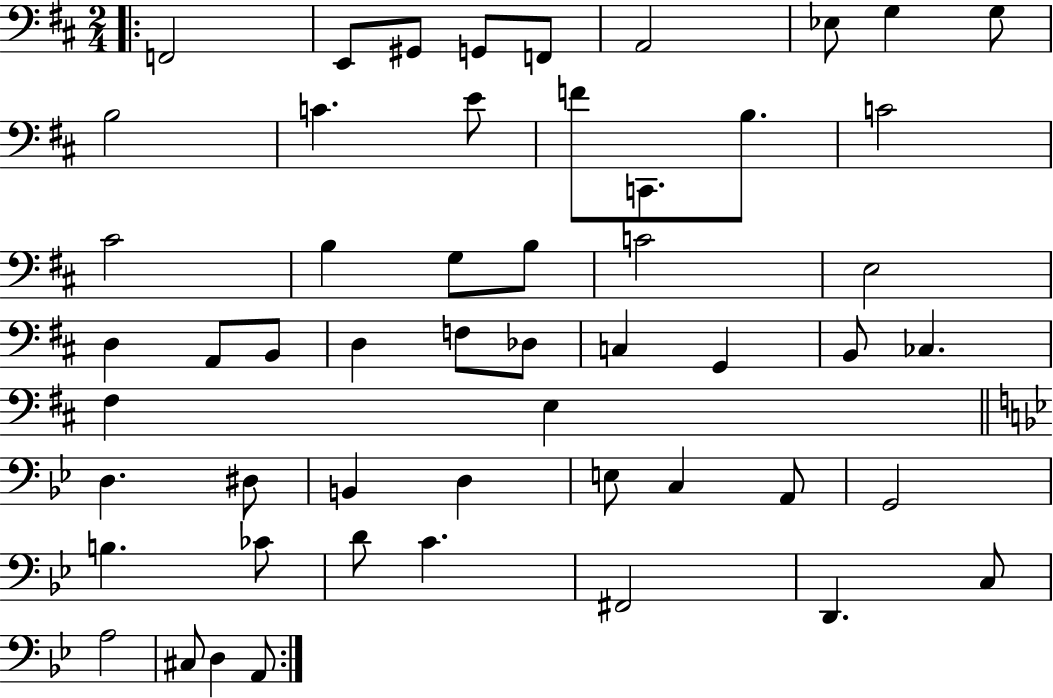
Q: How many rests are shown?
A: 0